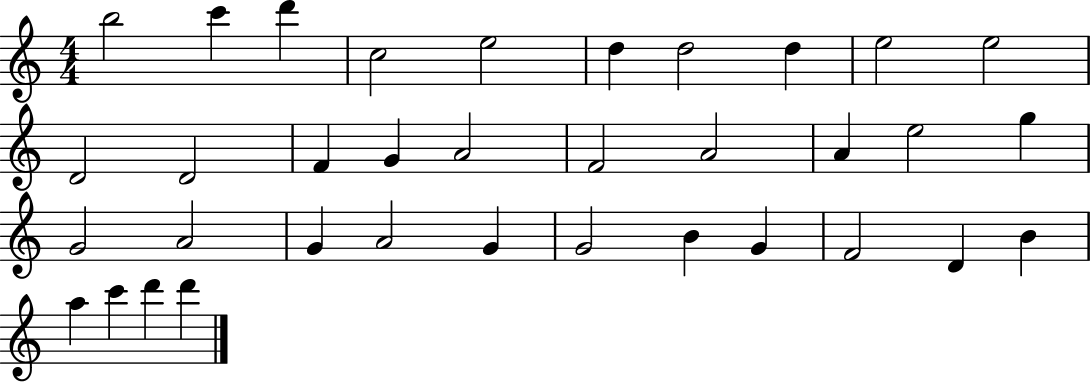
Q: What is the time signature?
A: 4/4